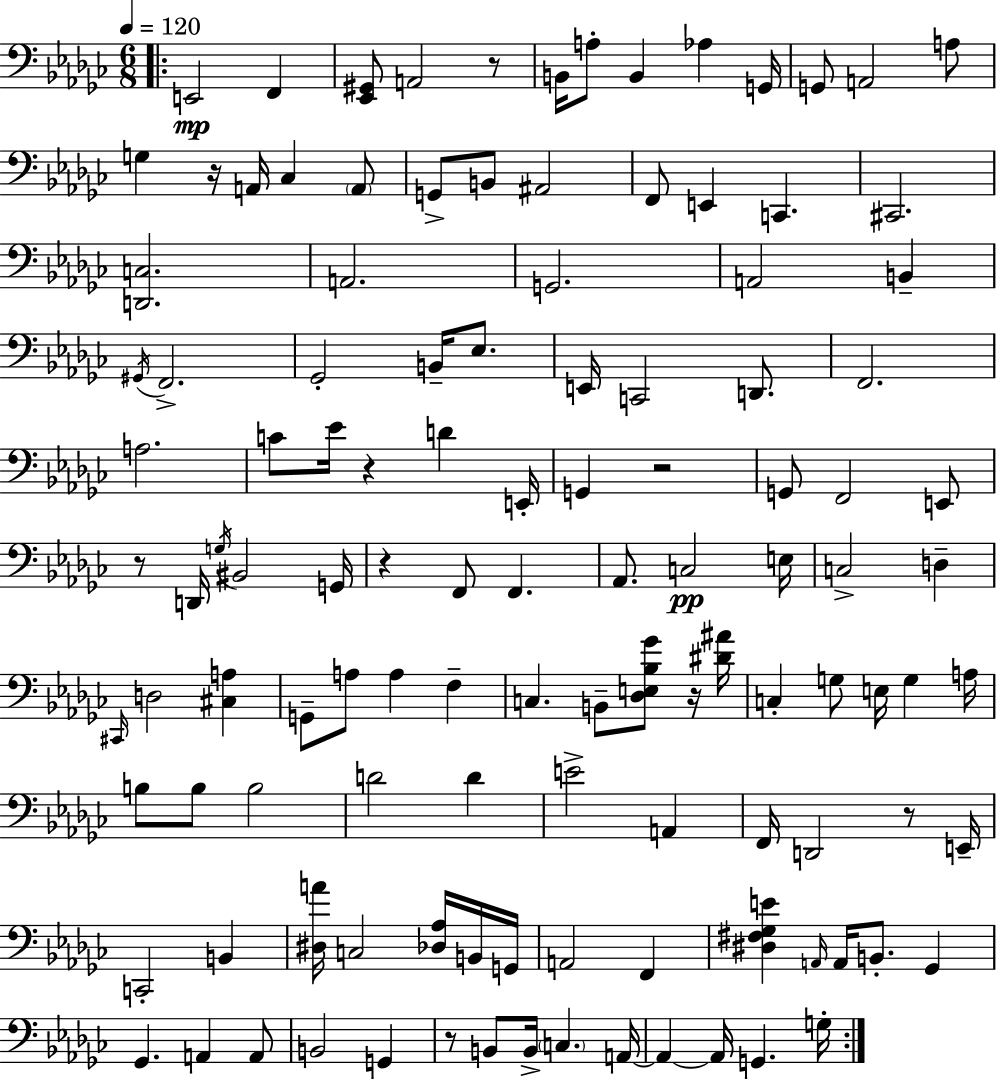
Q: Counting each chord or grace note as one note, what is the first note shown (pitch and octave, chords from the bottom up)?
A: E2